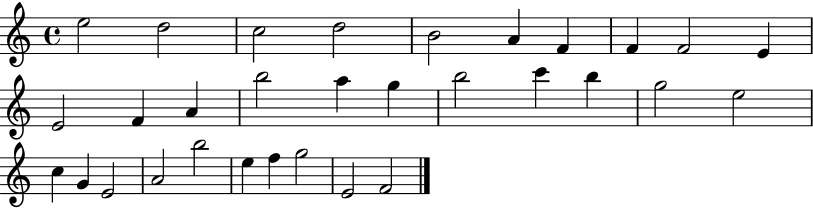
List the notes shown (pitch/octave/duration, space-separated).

E5/h D5/h C5/h D5/h B4/h A4/q F4/q F4/q F4/h E4/q E4/h F4/q A4/q B5/h A5/q G5/q B5/h C6/q B5/q G5/h E5/h C5/q G4/q E4/h A4/h B5/h E5/q F5/q G5/h E4/h F4/h